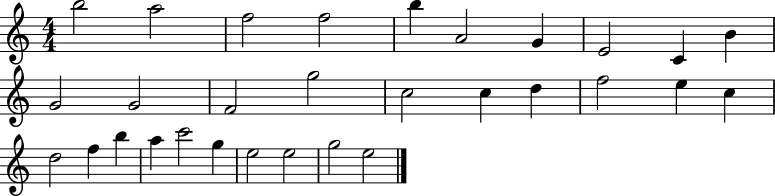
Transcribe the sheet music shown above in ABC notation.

X:1
T:
M:4/4
L:1/8
K:C
b4 a4 | f4 f4 | b2 A4 G2 | E4 C2 B2 |
G4 G4 | F4 g4 | c4 c2 d2 | f4 e2 c2 |
d4 f2 b2 | a2 c'4 g2 | e4 e4 | g4 e4 |]